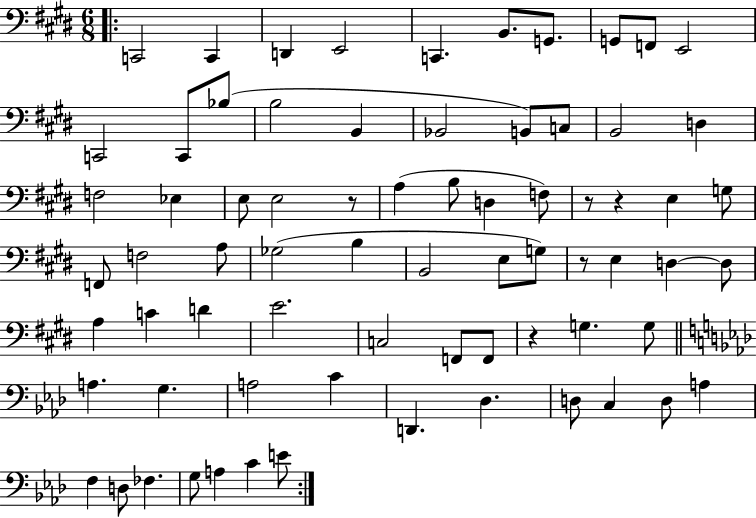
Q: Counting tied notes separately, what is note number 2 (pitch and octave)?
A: C2